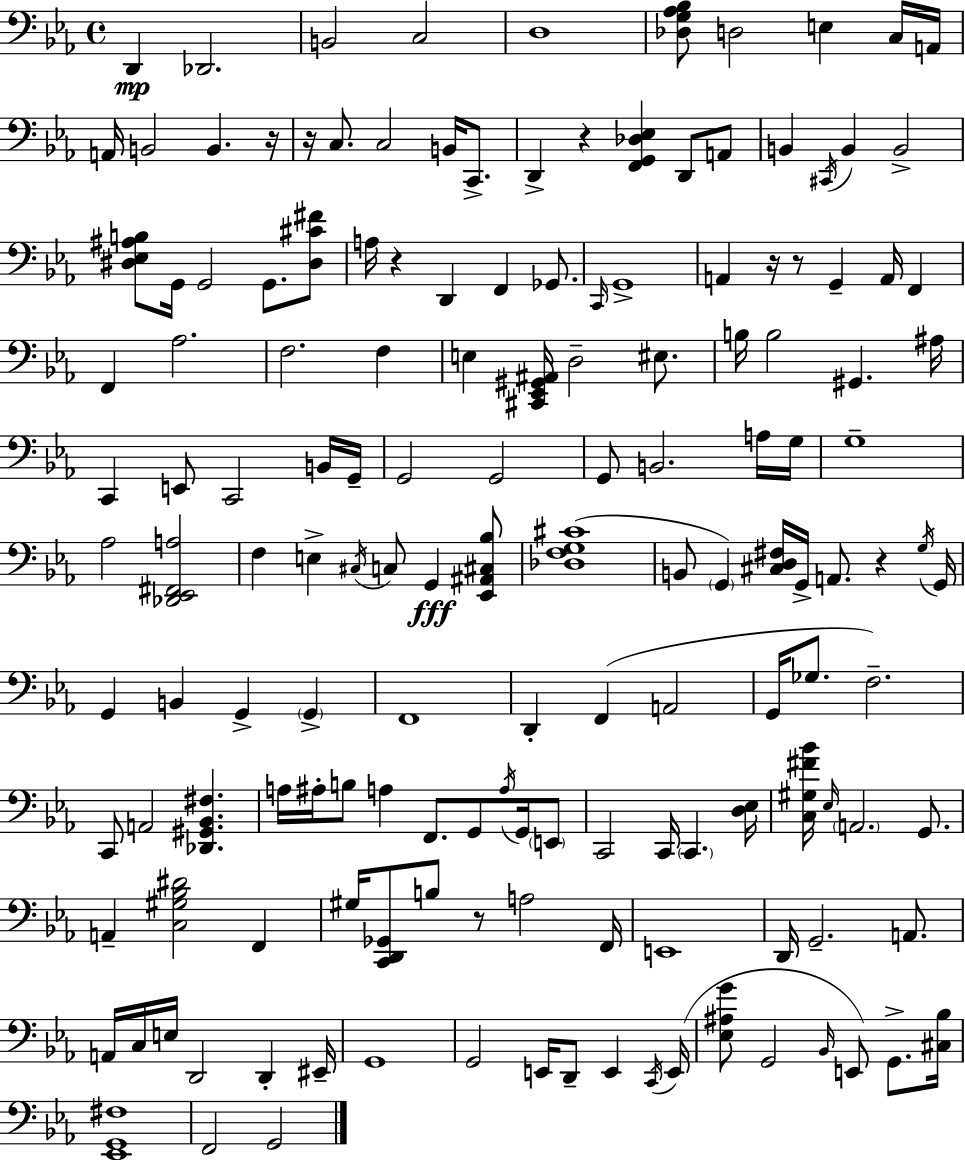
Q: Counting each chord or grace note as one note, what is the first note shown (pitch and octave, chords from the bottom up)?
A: D2